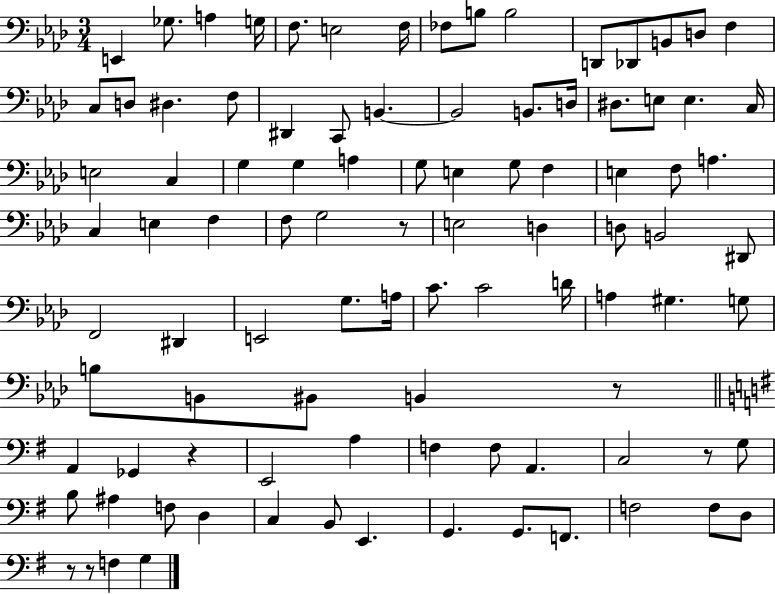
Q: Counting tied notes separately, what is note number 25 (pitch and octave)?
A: D3